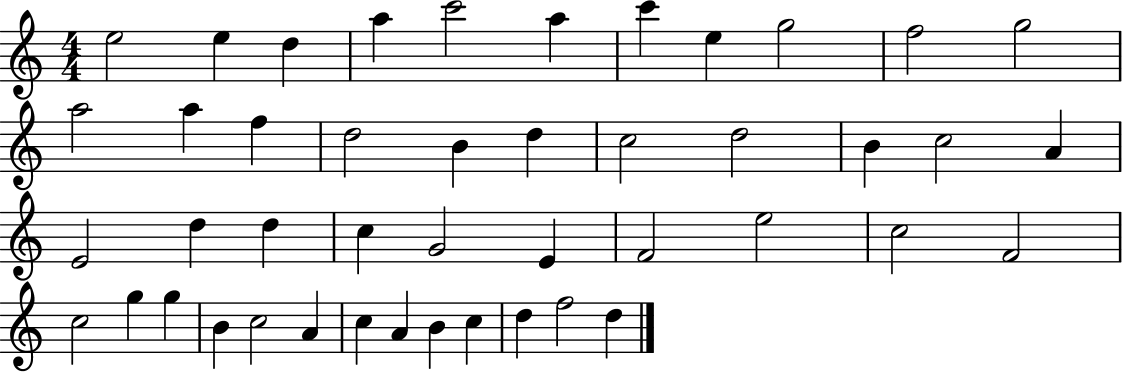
E5/h E5/q D5/q A5/q C6/h A5/q C6/q E5/q G5/h F5/h G5/h A5/h A5/q F5/q D5/h B4/q D5/q C5/h D5/h B4/q C5/h A4/q E4/h D5/q D5/q C5/q G4/h E4/q F4/h E5/h C5/h F4/h C5/h G5/q G5/q B4/q C5/h A4/q C5/q A4/q B4/q C5/q D5/q F5/h D5/q